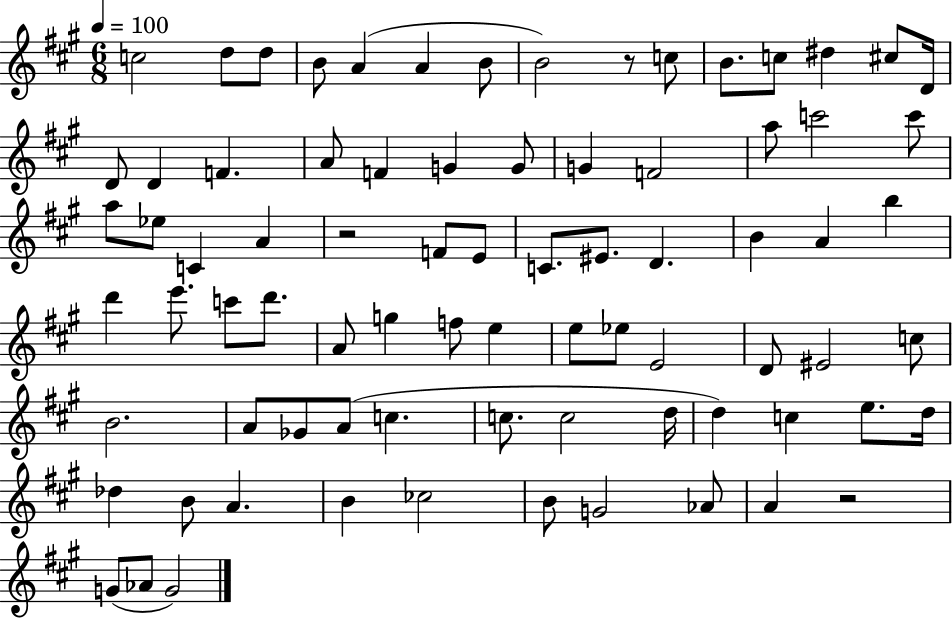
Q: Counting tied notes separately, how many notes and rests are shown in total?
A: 79